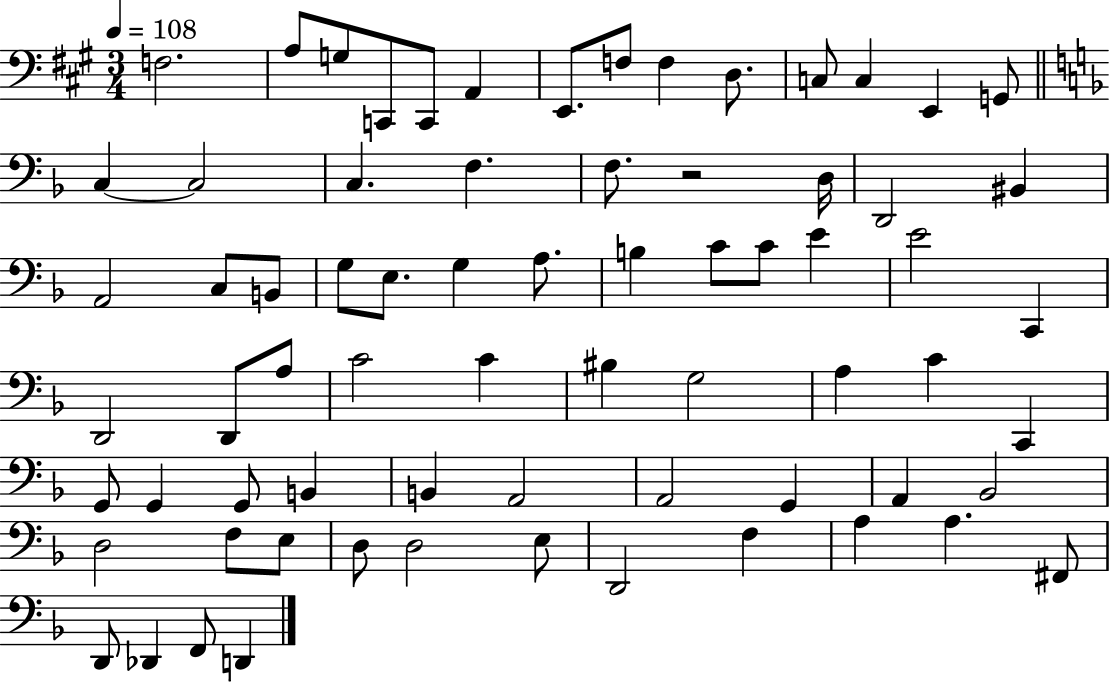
F3/h. A3/e G3/e C2/e C2/e A2/q E2/e. F3/e F3/q D3/e. C3/e C3/q E2/q G2/e C3/q C3/h C3/q. F3/q. F3/e. R/h D3/s D2/h B#2/q A2/h C3/e B2/e G3/e E3/e. G3/q A3/e. B3/q C4/e C4/e E4/q E4/h C2/q D2/h D2/e A3/e C4/h C4/q B#3/q G3/h A3/q C4/q C2/q G2/e G2/q G2/e B2/q B2/q A2/h A2/h G2/q A2/q Bb2/h D3/h F3/e E3/e D3/e D3/h E3/e D2/h F3/q A3/q A3/q. F#2/e D2/e Db2/q F2/e D2/q